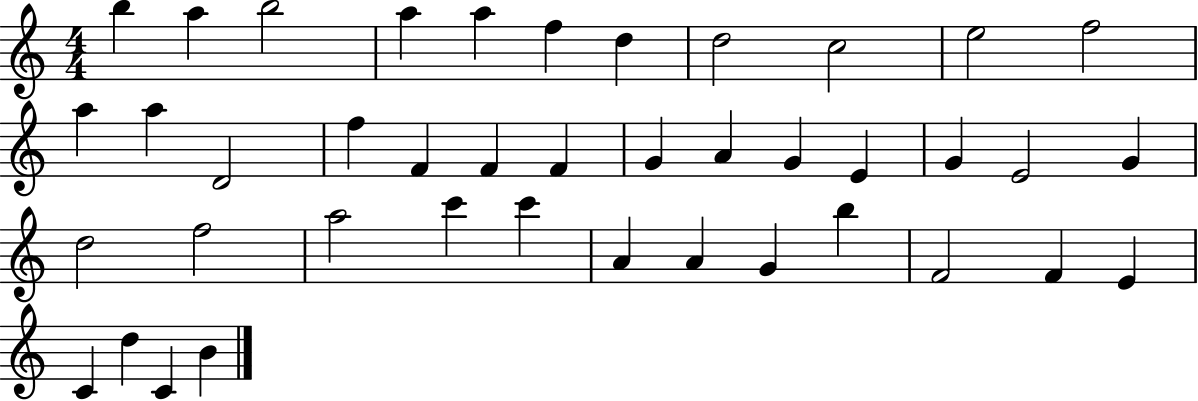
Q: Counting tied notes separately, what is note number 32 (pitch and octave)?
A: A4